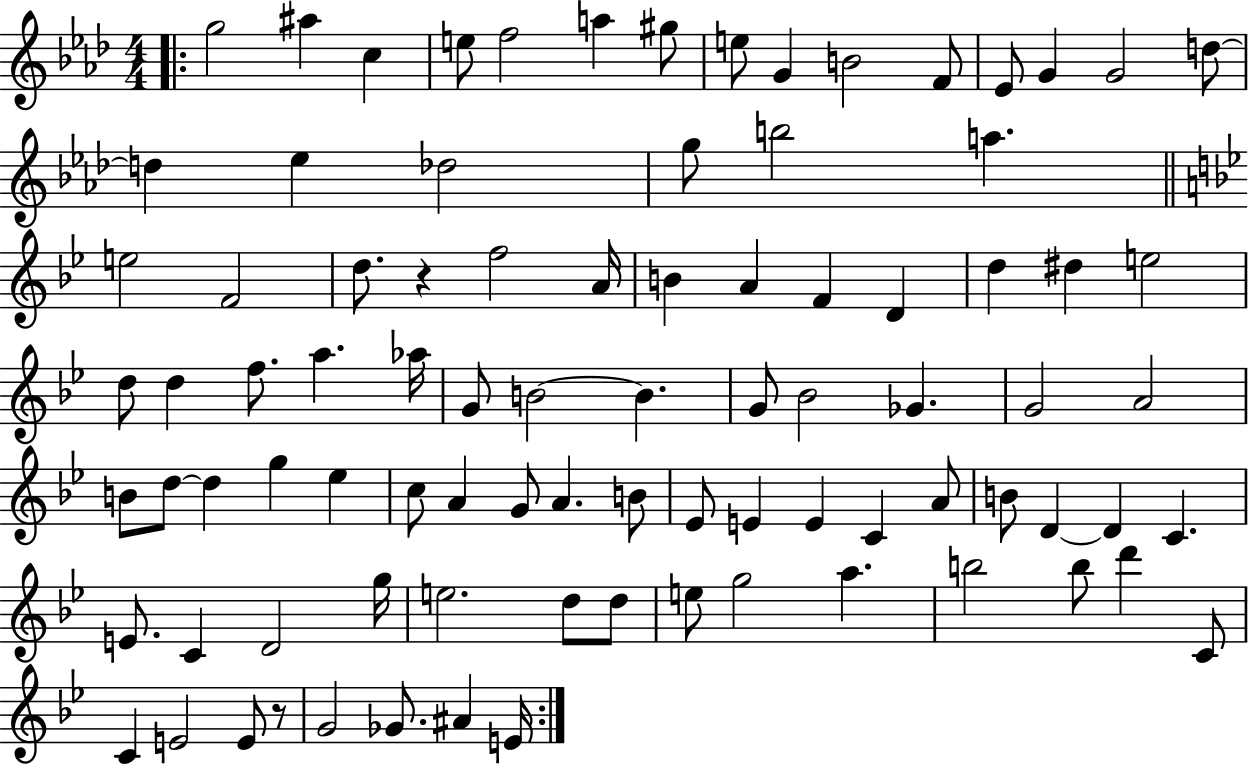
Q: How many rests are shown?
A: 2